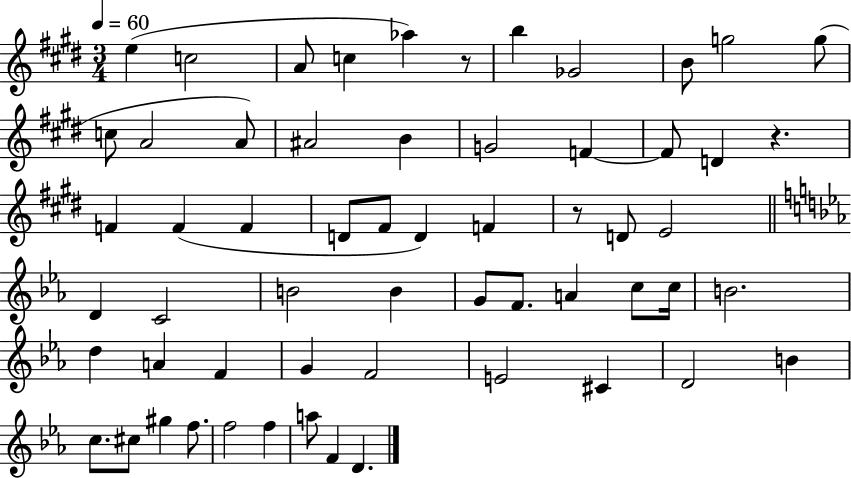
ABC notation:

X:1
T:
M:3/4
L:1/8
Q:1/4=60
K:E
(e2 =c4 | A =c2 _a2) z | b2 _G4 | B =g4 (=g |
=c A4 A) | ^A4 B2 | =G4 =F2- | =F =D2 z3 |
=F2 (=F2 =F2 | =D F =D2) =F2 | z =D E4 ||
K:Eb
D2 C4 | =B4 =B2 | G F3/2 =A2 c c/2 | =B6 |
d2 =A2 F2 | G2 F4 | =E4 ^C2 | D4 =B2 |
c3/2 ^c ^g2 f3/2 | f4 f2 | =a F2 D3 |]